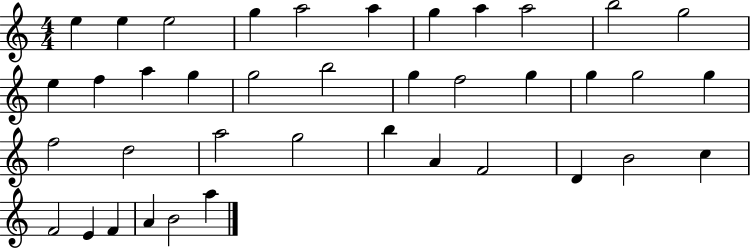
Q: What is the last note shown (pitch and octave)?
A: A5